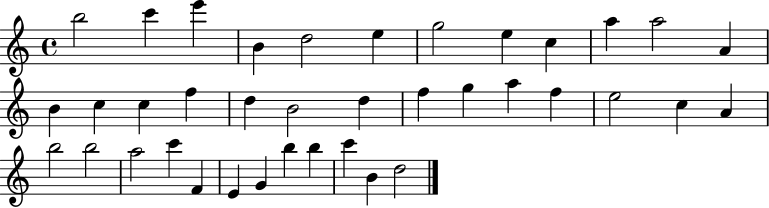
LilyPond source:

{
  \clef treble
  \time 4/4
  \defaultTimeSignature
  \key c \major
  b''2 c'''4 e'''4 | b'4 d''2 e''4 | g''2 e''4 c''4 | a''4 a''2 a'4 | \break b'4 c''4 c''4 f''4 | d''4 b'2 d''4 | f''4 g''4 a''4 f''4 | e''2 c''4 a'4 | \break b''2 b''2 | a''2 c'''4 f'4 | e'4 g'4 b''4 b''4 | c'''4 b'4 d''2 | \break \bar "|."
}